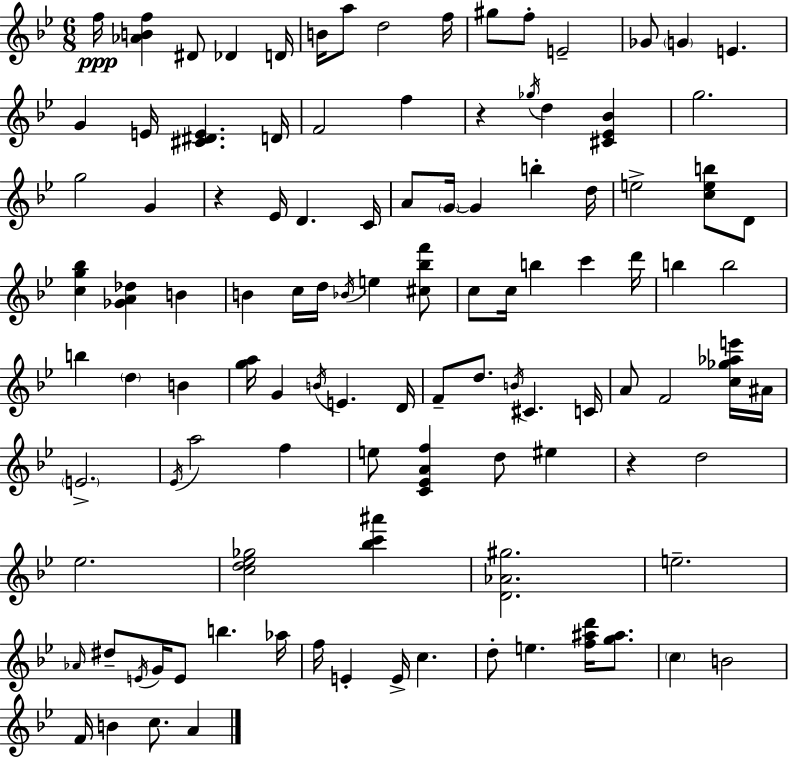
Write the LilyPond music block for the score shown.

{
  \clef treble
  \numericTimeSignature
  \time 6/8
  \key bes \major
  f''16\ppp <aes' b' f''>4 dis'8 des'4 d'16 | b'16 a''8 d''2 f''16 | gis''8 f''8-. e'2-- | ges'8 \parenthesize g'4 e'4. | \break g'4 e'16 <cis' dis' e'>4. d'16 | f'2 f''4 | r4 \acciaccatura { ges''16 } d''4 <cis' ees' bes'>4 | g''2. | \break g''2 g'4 | r4 ees'16 d'4. c'16 | a'8 \parenthesize g'16~ g'4 b''4-. d''16 | e''2-> <c'' e'' b''>8 d'8 | \break <c'' g'' bes''>4 <ges' a' des''>4 b'4 | b'4 c''16 d''16 \acciaccatura { bes'16 } e''4 <cis'' bes'' f'''>8 | c''8 c''16 b''4 c'''4 d'''16 | b''4 b''2 | \break b''4 \parenthesize d''4 b'4 | <g'' a''>16 g'4 \acciaccatura { b'16 } e'4. d'16 | f'8-- d''8. \acciaccatura { b'16 } cis'4. c'16 | a'8 f'2 <c'' ges'' aes'' e'''>16 ais'16 | \break \parenthesize e'2.-> | \acciaccatura { ees'16 } a''2 f''4 | e''8 <c' ees' a' f''>4 d''8 eis''4 | r4 d''2 | \break ees''2. | <c'' d'' ees'' ges''>2 <bes'' c''' ais'''>4 | <d' aes' gis''>2. | e''2.-- | \break \grace { aes'16 } dis''8-- \acciaccatura { e'16 } g'16 e'8 b''4. aes''16 | f''16 e'4-. e'16-> c''4. | d''8-. e''4. <f'' ais'' d'''>16 <g'' ais''>8. | \parenthesize c''4 b'2 | \break f'16 b'4 c''8. a'4 | \bar "|."
}